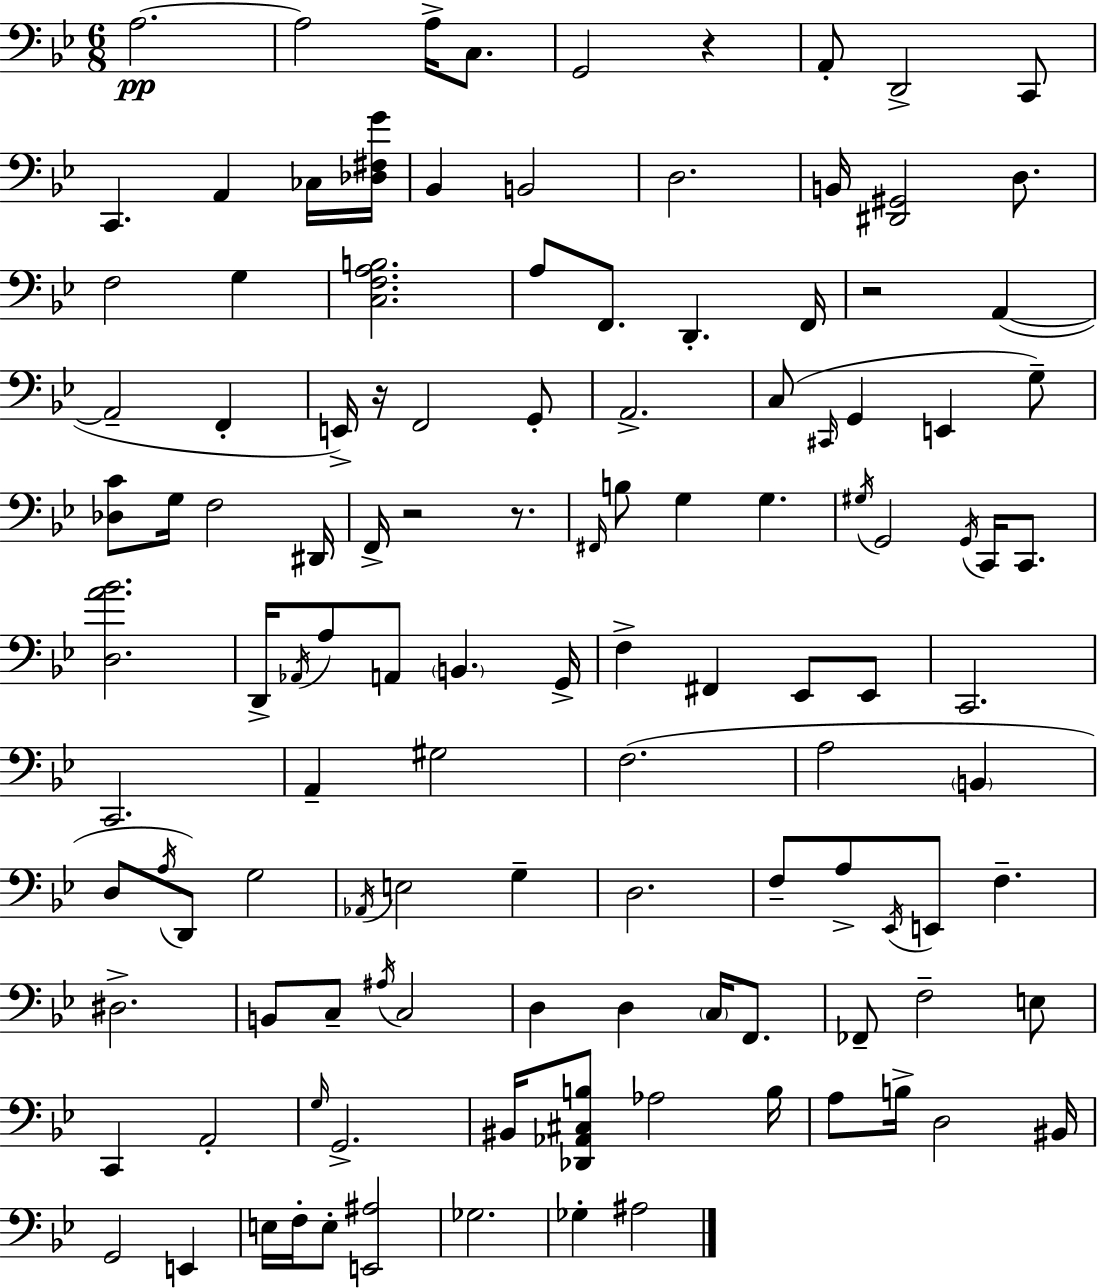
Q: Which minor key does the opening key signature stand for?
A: G minor